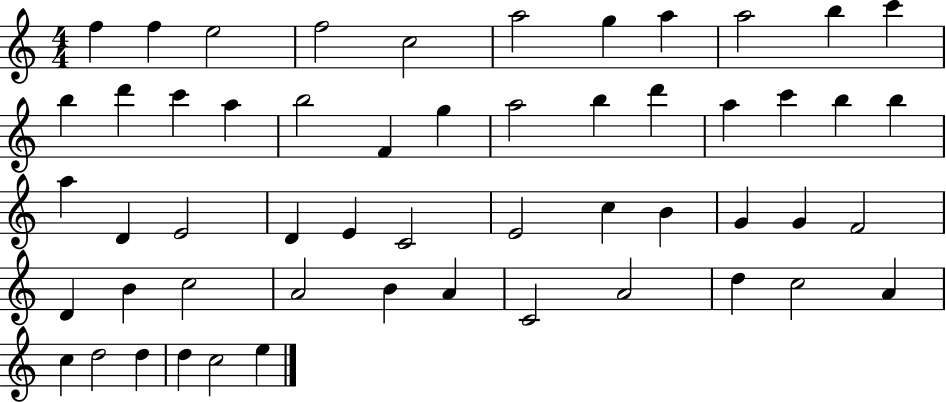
F5/q F5/q E5/h F5/h C5/h A5/h G5/q A5/q A5/h B5/q C6/q B5/q D6/q C6/q A5/q B5/h F4/q G5/q A5/h B5/q D6/q A5/q C6/q B5/q B5/q A5/q D4/q E4/h D4/q E4/q C4/h E4/h C5/q B4/q G4/q G4/q F4/h D4/q B4/q C5/h A4/h B4/q A4/q C4/h A4/h D5/q C5/h A4/q C5/q D5/h D5/q D5/q C5/h E5/q